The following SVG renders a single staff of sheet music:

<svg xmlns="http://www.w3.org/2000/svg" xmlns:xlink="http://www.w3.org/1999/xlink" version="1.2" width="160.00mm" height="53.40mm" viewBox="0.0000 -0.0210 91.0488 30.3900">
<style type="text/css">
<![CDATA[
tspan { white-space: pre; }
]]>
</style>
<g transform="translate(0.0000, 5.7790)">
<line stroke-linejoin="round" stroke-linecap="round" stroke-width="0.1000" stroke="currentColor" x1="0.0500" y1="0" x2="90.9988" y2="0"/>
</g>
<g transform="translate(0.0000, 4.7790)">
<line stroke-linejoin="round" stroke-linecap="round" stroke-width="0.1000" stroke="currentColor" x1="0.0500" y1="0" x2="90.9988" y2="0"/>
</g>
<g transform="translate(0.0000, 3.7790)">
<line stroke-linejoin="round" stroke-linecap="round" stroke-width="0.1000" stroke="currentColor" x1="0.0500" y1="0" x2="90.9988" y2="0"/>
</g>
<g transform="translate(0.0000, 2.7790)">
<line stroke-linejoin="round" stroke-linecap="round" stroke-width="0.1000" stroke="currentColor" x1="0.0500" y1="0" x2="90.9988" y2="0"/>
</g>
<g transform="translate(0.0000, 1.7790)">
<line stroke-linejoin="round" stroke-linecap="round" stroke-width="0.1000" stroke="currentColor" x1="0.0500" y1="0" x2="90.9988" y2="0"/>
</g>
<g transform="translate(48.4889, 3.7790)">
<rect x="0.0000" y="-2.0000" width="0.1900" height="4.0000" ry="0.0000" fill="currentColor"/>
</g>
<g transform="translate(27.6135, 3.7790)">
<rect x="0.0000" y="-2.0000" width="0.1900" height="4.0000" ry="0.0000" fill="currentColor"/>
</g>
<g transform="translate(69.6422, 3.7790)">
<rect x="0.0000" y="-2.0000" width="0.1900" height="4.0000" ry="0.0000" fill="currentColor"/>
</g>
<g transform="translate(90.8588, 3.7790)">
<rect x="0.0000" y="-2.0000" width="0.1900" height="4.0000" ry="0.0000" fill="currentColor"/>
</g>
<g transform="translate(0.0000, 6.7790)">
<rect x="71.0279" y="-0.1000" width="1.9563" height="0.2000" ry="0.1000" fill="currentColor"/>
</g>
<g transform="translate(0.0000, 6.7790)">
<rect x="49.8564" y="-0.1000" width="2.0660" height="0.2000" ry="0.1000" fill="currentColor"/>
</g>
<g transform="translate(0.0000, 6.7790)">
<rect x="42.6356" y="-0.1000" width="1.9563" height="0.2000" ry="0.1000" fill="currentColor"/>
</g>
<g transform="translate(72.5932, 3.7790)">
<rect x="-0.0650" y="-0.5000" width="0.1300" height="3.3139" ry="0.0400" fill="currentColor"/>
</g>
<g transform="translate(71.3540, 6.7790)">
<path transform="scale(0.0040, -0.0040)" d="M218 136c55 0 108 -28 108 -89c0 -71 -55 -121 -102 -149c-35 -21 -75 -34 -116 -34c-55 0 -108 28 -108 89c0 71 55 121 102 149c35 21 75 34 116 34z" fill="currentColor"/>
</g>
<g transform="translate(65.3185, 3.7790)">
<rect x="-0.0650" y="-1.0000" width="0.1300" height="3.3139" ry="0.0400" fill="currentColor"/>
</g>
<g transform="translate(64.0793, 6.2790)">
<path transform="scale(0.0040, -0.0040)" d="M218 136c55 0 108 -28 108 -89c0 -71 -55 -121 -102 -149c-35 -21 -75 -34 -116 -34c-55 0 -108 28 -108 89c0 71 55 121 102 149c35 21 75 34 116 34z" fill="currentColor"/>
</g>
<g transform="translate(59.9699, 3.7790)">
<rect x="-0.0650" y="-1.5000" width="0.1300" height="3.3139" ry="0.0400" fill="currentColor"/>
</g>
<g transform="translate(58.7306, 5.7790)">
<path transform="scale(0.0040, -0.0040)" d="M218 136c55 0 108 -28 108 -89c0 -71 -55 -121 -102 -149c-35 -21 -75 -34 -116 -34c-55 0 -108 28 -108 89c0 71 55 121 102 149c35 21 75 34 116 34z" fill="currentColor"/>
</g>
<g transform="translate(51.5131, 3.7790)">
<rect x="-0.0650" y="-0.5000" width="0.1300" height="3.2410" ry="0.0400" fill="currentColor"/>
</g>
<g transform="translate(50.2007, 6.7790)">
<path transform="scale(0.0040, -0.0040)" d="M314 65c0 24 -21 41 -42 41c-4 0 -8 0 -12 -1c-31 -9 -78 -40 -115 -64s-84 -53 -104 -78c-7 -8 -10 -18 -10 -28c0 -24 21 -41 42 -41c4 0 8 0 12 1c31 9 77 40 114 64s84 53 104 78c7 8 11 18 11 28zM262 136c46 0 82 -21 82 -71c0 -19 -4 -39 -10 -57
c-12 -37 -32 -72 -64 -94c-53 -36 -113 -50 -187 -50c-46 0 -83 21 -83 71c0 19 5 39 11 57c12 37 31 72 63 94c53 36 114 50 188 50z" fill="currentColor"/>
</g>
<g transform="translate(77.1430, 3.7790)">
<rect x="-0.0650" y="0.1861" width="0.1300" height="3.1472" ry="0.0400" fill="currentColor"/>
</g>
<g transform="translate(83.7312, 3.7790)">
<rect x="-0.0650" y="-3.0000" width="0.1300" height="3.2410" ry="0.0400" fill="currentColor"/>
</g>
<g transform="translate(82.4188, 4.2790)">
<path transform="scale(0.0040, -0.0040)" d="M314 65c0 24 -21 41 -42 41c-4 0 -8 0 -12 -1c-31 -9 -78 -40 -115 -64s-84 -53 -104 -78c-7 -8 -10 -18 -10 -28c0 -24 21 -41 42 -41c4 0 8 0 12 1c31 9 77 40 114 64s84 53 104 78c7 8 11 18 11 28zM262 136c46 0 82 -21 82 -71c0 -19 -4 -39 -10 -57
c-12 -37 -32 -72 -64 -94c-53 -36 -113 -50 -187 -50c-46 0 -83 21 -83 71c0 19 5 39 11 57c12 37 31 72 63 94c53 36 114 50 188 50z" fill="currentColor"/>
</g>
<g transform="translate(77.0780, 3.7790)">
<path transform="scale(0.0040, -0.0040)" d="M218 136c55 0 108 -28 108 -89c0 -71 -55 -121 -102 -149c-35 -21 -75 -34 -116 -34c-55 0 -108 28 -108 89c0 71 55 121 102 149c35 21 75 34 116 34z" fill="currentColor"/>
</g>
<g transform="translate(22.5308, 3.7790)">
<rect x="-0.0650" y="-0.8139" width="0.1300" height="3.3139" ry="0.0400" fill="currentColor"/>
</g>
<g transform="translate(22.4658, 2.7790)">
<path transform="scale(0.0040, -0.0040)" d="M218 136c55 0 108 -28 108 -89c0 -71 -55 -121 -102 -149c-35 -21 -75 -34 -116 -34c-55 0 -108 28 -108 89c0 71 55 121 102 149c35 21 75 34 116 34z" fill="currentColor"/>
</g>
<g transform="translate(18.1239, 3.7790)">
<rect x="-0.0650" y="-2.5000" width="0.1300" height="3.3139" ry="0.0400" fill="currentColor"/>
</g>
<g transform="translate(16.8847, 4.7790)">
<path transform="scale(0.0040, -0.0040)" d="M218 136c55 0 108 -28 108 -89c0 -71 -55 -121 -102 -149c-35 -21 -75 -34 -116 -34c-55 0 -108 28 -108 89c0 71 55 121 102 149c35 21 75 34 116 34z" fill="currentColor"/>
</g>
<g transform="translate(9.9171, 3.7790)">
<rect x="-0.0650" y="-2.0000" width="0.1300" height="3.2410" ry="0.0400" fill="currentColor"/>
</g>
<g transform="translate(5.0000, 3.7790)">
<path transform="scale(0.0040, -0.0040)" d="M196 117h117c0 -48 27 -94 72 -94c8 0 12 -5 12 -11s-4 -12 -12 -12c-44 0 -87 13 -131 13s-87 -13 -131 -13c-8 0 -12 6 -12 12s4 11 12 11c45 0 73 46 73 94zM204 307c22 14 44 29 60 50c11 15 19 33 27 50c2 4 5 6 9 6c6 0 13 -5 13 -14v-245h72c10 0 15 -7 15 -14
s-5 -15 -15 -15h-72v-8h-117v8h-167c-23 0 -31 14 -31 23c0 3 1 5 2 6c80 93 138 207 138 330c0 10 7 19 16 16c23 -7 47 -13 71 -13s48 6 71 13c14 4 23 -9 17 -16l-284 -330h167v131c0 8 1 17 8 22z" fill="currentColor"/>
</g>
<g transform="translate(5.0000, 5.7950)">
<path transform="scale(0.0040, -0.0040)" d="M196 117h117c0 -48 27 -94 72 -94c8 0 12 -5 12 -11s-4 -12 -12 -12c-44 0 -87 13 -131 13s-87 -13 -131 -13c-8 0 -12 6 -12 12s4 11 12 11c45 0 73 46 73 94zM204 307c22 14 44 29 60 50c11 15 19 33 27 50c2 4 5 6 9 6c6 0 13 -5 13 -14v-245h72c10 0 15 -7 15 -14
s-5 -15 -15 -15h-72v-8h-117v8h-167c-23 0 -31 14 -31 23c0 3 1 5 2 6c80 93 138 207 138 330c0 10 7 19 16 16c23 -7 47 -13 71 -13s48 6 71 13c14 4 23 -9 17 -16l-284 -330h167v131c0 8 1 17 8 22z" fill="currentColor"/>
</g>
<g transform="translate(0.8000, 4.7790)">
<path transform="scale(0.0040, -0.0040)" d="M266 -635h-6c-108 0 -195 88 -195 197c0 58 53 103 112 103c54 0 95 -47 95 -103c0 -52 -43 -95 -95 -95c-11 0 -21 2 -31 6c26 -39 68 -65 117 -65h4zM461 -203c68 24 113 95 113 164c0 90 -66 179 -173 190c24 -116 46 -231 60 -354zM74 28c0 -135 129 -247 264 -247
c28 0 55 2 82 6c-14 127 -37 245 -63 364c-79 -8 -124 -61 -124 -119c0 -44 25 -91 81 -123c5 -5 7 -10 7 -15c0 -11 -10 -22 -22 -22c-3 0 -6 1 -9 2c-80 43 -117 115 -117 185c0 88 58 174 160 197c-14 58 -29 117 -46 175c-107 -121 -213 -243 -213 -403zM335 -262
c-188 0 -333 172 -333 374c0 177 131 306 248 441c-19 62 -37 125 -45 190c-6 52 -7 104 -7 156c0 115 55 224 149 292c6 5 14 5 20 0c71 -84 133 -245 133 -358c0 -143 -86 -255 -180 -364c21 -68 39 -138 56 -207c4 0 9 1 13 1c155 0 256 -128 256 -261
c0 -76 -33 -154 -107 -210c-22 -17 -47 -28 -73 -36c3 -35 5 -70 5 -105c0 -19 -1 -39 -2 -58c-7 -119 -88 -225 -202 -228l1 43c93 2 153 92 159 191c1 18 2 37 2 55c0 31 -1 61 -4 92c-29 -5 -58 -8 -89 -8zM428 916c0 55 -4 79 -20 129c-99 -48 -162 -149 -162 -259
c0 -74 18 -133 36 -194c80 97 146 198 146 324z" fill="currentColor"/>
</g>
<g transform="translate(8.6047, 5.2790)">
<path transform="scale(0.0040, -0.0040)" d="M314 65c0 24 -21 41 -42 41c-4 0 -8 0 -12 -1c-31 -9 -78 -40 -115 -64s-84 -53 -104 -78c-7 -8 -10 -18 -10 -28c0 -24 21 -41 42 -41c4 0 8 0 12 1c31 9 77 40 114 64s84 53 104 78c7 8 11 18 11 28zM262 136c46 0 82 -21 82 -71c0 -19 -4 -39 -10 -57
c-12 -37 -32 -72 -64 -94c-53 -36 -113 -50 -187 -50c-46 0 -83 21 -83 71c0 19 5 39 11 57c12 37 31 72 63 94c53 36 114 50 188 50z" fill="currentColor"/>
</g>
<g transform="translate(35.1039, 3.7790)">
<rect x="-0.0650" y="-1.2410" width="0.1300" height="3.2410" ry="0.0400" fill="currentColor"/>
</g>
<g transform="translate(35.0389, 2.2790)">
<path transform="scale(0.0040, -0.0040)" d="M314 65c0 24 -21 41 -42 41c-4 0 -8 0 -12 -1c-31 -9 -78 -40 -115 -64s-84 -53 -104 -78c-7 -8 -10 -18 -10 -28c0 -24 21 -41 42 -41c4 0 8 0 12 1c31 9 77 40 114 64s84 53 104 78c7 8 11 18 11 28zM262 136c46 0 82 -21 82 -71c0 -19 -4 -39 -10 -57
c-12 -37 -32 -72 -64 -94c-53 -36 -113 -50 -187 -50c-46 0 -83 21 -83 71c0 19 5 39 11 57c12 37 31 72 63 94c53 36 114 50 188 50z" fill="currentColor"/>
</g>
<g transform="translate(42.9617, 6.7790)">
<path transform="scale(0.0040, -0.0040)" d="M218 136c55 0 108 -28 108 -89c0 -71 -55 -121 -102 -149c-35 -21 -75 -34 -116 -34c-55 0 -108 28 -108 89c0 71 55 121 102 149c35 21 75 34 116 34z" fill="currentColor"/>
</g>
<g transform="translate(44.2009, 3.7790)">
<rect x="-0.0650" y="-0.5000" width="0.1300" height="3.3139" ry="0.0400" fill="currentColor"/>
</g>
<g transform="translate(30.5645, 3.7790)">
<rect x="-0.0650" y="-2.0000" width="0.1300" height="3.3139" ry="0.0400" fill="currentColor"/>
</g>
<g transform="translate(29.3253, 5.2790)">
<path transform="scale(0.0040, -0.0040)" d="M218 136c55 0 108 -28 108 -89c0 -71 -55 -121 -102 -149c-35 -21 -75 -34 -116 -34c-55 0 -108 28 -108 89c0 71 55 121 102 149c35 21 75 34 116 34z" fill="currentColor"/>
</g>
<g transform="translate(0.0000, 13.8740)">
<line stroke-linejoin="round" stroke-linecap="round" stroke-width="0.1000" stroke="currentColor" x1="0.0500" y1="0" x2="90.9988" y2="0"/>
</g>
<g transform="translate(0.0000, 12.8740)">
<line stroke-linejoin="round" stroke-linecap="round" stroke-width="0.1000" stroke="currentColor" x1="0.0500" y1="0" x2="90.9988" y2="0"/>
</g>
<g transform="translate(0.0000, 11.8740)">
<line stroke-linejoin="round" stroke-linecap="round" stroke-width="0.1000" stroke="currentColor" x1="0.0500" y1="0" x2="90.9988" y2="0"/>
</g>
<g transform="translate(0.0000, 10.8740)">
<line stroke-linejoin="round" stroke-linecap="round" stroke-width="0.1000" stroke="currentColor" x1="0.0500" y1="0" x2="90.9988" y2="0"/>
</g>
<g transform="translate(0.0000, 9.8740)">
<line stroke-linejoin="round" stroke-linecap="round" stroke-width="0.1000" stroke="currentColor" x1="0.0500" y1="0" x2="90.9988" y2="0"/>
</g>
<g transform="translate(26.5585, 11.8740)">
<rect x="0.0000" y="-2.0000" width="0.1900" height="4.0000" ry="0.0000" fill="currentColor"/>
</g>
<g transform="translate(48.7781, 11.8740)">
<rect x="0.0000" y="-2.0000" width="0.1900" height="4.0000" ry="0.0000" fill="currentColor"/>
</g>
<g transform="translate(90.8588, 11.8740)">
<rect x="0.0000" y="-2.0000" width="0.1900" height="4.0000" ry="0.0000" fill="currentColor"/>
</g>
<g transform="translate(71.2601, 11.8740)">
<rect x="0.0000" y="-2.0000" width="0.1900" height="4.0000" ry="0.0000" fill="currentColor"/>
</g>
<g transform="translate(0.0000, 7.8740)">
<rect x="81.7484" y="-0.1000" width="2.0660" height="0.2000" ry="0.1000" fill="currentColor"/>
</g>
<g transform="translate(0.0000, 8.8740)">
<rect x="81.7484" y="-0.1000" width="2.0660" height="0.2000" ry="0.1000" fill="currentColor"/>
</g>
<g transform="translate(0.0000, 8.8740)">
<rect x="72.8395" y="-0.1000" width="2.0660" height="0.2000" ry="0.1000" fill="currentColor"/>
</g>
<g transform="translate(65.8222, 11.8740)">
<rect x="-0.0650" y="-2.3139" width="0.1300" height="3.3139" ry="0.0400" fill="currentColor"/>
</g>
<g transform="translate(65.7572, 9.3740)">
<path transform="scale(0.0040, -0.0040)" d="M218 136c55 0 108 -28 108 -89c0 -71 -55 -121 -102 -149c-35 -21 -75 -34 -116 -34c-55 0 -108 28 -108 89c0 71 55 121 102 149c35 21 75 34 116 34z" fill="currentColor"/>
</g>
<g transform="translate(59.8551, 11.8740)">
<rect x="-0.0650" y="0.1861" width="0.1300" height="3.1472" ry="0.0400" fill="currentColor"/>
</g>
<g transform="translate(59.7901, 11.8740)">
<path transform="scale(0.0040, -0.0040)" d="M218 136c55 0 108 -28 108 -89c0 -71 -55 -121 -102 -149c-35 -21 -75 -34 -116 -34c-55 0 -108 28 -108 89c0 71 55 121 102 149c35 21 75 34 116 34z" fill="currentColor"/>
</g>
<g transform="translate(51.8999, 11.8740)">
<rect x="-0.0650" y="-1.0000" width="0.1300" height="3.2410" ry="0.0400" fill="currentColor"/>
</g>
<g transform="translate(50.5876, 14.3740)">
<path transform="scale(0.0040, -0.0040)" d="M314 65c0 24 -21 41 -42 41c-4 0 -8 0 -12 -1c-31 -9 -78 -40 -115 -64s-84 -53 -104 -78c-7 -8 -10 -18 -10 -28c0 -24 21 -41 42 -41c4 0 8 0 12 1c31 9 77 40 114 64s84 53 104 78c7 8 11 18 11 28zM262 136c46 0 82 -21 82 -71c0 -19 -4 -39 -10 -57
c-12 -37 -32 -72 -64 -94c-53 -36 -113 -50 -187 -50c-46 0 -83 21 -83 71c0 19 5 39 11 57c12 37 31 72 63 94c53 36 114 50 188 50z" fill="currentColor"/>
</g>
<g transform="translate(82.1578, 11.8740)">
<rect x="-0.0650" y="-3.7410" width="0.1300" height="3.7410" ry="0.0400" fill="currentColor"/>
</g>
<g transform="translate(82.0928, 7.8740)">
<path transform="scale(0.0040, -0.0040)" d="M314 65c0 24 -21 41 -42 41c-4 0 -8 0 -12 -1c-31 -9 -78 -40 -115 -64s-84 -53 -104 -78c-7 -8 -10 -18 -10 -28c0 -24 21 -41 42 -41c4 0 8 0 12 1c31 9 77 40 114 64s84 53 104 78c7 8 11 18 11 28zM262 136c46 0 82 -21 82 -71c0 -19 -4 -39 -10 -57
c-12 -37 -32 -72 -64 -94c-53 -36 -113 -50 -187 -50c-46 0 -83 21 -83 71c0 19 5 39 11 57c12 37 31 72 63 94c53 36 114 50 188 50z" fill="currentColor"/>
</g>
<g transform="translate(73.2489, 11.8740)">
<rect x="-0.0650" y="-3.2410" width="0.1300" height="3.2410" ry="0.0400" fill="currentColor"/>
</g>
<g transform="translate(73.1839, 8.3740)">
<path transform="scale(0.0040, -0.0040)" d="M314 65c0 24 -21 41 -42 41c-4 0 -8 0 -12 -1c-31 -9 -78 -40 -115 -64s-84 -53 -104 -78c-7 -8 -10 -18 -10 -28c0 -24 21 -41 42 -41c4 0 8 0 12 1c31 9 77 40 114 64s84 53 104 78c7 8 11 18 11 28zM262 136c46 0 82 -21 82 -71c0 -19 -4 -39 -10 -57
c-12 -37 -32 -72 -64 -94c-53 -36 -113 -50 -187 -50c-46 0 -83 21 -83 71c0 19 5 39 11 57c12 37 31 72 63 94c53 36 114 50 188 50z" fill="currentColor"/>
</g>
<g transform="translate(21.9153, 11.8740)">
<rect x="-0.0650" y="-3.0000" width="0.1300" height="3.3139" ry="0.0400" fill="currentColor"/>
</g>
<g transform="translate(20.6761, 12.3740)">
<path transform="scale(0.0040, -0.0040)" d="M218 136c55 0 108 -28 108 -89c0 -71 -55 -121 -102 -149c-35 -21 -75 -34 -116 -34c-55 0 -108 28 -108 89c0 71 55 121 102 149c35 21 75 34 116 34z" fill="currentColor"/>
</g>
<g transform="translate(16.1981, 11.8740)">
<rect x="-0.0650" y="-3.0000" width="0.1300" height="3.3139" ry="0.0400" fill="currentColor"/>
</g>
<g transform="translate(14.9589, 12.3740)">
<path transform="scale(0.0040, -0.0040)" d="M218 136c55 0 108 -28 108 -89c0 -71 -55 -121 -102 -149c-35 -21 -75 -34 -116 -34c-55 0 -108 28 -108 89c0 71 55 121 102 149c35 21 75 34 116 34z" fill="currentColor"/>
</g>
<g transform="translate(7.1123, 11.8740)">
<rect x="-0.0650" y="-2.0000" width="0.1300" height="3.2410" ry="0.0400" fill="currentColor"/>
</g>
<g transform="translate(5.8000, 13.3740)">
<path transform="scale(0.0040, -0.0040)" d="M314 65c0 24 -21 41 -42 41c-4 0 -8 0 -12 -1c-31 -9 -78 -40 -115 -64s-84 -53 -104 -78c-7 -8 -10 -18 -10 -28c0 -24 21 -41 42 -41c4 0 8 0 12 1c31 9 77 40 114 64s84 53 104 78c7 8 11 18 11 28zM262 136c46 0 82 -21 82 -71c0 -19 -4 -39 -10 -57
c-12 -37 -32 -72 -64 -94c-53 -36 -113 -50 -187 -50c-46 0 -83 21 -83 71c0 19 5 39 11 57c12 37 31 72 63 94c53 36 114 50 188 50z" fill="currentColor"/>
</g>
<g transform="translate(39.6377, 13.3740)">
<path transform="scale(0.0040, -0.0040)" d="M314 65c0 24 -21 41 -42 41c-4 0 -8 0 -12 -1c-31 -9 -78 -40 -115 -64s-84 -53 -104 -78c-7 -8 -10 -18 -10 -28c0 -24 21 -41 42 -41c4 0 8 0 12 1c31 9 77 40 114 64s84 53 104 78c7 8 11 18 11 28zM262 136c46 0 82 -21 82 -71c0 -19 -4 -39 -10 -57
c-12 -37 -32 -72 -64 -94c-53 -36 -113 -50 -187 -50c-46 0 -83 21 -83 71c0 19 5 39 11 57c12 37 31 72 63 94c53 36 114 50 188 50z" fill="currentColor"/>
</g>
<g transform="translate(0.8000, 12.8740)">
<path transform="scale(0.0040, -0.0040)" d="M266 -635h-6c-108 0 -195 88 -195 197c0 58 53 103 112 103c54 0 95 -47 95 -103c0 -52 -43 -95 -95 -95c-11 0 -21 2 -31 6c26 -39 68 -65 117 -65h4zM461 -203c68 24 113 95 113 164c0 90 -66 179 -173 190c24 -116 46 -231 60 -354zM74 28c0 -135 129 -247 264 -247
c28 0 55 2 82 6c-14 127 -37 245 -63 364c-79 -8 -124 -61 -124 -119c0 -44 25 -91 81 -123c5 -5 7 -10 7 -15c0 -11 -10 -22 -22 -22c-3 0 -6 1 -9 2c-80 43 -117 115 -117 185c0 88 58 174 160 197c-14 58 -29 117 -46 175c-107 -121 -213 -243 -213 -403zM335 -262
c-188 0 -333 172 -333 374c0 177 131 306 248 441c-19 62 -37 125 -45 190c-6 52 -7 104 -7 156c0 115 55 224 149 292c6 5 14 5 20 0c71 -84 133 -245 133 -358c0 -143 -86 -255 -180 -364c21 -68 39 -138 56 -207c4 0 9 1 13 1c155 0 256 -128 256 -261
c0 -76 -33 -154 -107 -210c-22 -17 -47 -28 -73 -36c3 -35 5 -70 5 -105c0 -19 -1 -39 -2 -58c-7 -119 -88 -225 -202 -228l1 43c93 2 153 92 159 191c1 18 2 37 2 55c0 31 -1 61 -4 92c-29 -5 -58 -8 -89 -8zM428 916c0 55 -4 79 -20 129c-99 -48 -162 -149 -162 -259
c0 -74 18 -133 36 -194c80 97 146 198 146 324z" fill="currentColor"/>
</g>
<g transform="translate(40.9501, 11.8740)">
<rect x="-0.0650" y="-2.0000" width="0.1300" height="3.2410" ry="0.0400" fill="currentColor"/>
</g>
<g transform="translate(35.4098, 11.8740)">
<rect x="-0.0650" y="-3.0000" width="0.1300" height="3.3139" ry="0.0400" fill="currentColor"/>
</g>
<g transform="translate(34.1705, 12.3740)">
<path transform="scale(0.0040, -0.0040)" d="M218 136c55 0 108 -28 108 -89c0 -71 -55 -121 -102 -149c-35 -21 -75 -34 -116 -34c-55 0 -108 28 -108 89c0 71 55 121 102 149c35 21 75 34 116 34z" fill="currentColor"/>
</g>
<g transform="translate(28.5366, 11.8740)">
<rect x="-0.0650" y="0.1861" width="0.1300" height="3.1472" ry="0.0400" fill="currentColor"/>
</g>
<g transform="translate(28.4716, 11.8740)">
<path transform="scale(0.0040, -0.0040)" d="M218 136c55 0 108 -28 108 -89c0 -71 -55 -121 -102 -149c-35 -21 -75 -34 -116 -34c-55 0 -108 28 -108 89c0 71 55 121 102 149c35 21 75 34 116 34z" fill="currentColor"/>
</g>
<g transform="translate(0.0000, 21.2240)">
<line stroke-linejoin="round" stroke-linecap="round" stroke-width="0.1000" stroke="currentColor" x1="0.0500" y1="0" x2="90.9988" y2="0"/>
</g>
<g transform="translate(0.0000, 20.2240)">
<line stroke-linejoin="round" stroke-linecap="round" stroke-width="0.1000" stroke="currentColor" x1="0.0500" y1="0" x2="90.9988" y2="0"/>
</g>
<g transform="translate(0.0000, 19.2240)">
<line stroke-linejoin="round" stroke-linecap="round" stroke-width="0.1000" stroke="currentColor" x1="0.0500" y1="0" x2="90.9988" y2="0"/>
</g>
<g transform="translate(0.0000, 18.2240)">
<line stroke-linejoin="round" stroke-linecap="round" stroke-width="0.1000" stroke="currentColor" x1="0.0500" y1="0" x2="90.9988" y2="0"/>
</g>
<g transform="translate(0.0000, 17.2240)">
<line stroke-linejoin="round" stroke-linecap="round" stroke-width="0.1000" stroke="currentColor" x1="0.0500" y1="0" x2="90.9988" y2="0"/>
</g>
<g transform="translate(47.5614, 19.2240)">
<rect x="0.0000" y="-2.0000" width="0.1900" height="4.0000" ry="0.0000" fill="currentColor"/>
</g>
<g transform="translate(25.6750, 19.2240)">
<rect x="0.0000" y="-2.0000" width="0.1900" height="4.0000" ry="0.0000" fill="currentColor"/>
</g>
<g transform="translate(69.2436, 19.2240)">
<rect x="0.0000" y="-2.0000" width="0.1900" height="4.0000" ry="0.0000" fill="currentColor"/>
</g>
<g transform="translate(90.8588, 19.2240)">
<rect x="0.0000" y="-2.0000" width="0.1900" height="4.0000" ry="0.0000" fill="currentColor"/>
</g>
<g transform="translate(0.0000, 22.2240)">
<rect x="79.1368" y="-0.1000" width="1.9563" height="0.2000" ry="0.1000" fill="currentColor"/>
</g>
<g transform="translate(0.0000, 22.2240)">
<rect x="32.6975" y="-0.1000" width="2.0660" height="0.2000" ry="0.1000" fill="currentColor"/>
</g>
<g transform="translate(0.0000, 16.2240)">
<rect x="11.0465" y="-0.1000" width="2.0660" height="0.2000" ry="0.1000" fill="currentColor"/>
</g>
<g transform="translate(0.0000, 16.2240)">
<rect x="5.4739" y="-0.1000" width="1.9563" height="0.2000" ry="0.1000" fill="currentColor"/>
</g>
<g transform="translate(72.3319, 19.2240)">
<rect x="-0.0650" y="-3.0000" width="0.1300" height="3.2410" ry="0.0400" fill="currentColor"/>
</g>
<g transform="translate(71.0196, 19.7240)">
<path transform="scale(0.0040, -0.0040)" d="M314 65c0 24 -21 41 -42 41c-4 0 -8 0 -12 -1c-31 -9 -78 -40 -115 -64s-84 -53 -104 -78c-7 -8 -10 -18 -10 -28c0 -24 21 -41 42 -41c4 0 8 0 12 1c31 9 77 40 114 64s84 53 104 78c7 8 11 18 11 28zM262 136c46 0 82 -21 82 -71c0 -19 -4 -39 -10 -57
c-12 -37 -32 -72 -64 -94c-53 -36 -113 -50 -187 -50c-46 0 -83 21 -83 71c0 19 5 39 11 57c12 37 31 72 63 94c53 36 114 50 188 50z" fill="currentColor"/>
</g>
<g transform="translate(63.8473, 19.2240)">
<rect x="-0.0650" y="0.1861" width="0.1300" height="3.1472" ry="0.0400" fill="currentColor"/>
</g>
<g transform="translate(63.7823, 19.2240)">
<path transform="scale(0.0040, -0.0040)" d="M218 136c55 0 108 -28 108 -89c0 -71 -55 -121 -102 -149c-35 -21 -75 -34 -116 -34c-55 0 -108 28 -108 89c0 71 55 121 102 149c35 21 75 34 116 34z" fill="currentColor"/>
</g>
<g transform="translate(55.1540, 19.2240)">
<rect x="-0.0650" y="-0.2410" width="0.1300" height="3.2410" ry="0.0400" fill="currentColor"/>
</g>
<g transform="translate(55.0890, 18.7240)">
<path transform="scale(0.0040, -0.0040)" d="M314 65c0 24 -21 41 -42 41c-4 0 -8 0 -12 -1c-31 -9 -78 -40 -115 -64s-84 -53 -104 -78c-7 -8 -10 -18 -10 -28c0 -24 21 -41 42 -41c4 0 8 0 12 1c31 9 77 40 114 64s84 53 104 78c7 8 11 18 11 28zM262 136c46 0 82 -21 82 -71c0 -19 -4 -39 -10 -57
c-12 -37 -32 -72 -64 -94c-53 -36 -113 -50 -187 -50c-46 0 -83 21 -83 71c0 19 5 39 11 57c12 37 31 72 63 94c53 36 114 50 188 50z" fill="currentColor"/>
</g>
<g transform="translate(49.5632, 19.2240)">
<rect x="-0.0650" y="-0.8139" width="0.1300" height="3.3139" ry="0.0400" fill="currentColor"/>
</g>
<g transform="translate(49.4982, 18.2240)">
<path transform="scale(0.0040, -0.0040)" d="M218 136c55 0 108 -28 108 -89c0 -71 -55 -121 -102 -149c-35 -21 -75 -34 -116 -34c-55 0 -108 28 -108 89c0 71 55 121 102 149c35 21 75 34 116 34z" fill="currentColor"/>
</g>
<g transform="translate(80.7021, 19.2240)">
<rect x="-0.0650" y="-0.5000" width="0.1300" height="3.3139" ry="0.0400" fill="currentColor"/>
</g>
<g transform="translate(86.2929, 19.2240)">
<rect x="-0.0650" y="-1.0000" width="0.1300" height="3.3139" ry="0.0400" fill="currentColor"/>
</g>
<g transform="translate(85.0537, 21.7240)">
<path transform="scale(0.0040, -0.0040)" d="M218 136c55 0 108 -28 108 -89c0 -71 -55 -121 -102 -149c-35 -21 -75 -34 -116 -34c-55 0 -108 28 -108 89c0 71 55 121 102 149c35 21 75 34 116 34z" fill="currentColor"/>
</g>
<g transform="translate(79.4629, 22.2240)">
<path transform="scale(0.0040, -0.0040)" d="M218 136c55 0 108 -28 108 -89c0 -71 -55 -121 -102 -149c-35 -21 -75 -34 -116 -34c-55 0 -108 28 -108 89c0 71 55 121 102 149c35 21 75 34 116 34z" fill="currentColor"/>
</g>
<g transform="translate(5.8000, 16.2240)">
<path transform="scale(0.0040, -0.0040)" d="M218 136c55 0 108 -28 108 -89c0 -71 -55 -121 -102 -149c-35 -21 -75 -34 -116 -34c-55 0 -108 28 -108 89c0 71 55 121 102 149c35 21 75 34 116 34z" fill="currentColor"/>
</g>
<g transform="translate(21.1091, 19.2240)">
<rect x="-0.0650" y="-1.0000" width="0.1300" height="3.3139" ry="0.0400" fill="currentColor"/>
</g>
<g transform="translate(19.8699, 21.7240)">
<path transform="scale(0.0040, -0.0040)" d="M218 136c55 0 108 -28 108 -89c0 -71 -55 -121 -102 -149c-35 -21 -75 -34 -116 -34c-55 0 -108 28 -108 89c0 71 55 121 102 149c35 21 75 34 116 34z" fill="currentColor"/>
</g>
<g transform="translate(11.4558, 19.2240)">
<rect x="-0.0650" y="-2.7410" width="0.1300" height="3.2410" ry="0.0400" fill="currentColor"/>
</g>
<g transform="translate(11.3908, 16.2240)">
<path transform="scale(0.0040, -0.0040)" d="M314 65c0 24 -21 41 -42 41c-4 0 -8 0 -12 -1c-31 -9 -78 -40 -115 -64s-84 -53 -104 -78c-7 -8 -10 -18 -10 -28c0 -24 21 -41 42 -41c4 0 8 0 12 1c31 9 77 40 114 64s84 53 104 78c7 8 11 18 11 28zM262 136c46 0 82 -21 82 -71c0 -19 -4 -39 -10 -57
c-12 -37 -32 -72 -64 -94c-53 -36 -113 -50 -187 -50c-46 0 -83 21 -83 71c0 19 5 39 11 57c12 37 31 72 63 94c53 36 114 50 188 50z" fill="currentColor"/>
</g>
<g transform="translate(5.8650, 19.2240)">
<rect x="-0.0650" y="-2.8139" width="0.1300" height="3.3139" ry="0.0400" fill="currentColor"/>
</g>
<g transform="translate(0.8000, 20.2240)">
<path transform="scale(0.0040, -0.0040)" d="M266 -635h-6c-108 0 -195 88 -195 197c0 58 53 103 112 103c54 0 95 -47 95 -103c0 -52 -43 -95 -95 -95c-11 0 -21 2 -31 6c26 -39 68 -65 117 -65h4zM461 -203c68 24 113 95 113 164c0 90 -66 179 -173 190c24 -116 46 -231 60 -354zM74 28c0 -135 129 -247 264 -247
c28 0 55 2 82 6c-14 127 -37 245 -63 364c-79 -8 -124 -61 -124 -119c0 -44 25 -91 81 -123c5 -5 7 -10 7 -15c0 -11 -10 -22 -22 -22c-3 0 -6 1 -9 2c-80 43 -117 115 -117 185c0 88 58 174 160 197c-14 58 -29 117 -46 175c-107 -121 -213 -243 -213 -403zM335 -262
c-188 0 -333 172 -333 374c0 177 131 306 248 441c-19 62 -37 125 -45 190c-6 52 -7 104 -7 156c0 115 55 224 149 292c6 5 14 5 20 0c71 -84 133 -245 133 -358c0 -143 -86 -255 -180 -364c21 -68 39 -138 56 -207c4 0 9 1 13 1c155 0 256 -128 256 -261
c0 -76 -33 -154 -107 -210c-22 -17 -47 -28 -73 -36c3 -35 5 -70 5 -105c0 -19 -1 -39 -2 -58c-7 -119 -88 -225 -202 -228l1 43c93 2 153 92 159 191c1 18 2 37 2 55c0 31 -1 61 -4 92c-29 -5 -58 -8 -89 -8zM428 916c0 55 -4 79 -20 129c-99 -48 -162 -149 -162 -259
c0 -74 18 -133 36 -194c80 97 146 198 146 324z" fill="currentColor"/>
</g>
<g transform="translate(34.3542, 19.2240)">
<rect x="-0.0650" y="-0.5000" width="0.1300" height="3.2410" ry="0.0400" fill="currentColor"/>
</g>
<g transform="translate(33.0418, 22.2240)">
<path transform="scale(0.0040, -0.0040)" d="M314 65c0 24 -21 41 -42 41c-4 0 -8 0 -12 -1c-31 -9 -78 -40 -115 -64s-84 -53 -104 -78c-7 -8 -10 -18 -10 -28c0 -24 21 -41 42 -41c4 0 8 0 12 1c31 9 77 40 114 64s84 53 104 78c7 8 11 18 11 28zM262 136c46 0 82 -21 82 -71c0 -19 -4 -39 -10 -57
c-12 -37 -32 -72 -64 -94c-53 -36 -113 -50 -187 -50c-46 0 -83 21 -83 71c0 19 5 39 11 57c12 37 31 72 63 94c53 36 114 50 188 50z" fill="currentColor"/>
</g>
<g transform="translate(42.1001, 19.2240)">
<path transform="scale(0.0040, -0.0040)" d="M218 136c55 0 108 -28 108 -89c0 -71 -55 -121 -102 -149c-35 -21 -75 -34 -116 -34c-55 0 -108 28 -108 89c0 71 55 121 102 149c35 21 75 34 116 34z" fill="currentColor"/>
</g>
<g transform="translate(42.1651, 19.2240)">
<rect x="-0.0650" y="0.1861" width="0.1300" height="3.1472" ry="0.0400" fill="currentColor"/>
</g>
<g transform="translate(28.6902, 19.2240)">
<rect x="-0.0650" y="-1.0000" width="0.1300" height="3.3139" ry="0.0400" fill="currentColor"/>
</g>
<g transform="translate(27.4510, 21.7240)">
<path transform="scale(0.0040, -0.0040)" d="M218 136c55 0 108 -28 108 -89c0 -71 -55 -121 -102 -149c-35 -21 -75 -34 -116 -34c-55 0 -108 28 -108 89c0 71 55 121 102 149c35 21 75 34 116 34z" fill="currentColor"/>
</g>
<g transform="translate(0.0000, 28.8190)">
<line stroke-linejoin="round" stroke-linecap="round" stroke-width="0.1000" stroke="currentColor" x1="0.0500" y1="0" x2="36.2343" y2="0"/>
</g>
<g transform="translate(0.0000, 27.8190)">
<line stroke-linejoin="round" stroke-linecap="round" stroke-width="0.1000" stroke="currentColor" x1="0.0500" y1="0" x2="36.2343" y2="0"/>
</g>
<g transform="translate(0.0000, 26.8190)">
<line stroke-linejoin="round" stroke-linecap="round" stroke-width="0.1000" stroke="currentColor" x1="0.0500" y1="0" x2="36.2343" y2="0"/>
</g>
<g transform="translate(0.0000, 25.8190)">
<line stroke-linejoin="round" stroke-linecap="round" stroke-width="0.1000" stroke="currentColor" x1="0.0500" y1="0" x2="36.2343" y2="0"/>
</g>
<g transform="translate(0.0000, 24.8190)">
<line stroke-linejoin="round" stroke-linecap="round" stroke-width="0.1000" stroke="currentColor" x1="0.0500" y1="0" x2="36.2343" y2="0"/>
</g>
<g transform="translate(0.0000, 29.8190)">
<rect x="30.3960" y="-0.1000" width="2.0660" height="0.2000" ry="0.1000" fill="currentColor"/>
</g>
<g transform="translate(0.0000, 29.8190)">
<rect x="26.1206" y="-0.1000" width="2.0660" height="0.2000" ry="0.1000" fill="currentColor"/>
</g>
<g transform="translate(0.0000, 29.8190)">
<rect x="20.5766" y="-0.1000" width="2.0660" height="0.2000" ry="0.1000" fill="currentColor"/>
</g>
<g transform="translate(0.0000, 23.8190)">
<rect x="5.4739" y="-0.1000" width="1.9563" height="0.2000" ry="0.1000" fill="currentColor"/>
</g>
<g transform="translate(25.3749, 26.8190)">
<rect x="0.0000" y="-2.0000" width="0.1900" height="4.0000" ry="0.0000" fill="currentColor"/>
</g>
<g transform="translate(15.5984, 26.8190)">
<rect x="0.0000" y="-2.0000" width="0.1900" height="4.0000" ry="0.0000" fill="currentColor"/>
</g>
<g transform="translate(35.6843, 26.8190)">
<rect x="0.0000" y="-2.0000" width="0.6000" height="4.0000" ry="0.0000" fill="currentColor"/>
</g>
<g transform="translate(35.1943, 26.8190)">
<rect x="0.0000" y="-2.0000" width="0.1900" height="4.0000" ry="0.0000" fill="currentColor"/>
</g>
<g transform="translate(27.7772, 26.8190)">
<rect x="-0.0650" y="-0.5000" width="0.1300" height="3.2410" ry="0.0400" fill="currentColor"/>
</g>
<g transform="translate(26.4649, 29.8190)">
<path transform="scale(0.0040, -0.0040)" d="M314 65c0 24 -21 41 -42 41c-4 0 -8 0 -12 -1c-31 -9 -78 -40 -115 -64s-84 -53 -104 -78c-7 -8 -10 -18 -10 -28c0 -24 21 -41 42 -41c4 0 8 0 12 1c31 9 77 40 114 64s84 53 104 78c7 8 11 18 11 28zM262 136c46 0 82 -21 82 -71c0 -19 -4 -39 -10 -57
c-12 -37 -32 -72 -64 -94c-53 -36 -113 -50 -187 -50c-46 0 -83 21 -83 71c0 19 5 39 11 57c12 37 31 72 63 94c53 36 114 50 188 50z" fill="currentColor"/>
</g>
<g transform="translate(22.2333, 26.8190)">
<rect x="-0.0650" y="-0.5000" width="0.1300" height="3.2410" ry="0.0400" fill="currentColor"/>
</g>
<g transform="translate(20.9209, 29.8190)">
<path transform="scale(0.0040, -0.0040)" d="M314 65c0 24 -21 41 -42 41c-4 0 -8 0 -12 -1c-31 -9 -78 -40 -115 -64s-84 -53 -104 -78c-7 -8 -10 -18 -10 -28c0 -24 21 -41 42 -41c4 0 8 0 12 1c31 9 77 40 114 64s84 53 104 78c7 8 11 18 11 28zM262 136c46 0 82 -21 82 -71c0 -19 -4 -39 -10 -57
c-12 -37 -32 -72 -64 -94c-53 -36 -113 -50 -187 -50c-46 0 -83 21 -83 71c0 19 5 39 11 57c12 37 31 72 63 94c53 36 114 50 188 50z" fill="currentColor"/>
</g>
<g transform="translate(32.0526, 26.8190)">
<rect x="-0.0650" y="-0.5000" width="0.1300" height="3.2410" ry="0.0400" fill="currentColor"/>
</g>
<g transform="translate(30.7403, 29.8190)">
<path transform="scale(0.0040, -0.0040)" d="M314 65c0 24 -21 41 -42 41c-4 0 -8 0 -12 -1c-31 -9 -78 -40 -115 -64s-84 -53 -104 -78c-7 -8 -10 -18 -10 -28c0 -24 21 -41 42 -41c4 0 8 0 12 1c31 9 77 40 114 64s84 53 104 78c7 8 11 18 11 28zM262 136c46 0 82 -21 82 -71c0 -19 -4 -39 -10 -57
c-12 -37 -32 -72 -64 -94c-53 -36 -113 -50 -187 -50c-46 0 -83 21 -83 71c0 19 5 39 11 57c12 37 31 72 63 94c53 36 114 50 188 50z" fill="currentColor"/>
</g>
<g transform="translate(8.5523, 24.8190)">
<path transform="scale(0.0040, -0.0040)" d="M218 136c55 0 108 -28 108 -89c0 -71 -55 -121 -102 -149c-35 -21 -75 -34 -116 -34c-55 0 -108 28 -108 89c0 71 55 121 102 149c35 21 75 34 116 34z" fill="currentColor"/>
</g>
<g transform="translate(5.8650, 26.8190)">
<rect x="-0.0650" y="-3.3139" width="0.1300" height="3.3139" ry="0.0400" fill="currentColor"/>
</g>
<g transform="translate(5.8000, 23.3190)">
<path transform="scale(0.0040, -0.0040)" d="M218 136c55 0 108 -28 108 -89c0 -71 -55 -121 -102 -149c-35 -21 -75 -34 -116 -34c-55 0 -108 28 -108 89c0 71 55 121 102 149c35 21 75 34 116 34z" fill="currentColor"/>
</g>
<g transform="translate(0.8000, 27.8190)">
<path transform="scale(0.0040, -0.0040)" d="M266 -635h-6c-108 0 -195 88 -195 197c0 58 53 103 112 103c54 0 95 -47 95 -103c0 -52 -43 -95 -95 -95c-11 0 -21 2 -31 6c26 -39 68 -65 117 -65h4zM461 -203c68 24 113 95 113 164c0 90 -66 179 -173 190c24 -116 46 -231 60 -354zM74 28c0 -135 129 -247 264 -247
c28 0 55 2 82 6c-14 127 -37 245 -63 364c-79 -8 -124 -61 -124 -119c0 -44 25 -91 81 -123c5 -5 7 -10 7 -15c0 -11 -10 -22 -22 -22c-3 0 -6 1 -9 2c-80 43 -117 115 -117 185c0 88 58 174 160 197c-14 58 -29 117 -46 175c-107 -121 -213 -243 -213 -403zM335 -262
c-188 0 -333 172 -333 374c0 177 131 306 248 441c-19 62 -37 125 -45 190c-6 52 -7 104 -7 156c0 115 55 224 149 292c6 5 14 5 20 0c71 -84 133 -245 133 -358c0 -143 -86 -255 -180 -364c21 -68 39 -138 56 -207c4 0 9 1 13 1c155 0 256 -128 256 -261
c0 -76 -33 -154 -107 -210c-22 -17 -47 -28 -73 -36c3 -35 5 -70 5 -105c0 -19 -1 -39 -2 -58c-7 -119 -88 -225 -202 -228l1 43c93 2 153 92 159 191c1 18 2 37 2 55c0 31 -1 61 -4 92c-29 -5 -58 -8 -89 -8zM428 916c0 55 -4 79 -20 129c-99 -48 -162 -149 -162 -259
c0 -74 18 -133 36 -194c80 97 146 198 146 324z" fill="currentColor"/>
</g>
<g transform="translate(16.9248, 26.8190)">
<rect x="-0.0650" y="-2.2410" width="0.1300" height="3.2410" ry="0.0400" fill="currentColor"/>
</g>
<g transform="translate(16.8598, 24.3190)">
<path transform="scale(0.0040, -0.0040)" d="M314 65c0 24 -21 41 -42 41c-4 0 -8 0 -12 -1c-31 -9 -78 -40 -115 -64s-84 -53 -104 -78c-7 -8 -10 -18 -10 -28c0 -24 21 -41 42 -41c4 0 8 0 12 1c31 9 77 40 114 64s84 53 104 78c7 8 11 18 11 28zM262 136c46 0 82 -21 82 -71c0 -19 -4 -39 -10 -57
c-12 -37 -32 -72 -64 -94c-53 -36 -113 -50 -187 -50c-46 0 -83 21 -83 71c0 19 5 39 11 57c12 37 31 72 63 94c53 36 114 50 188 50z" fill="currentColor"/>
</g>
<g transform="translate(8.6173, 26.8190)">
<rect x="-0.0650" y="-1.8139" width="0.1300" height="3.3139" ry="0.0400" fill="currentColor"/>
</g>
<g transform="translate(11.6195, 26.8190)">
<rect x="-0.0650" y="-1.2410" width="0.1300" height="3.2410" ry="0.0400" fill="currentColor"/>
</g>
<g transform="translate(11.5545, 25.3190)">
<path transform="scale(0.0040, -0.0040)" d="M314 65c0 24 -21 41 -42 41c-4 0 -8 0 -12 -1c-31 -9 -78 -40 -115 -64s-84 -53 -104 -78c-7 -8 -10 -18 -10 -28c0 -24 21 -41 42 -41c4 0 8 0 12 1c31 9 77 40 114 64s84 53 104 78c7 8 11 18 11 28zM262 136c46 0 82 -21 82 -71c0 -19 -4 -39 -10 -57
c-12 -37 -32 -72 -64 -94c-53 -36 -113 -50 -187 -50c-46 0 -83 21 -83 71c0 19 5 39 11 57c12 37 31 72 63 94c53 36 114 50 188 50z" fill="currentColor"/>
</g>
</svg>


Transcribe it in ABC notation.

X:1
T:
M:4/4
L:1/8
K:C
F4 G2 d2 | F2 e4 C2 | C4 E2 D2 | C2 B2 A4 |
F4 A2 A2 | B2 A2 F4 | D4 B2 g2 | b4 c'4 |
a2 a4 D2 | D2 C4 B2 | d2 c4 B2 | A4 C2 D2 |
b2 f2 e4 | g4 C4 | C4 C4 |]